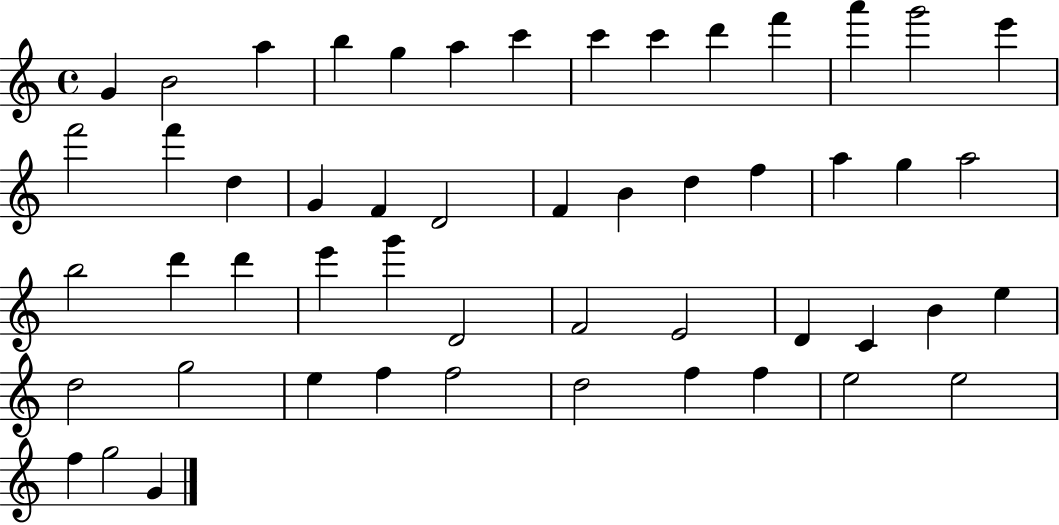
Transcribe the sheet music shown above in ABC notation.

X:1
T:
M:C
L:1/8
K:C
G2 B4 a2 | b2 g2 a2 c'2 | c'2 c'2 d'2 f'2 | a'2 g'4 e'2 |
f'4 f'2 d2 | G2 F2 D4 | F2 B2 d2 f2 | a2 g2 a4 |
b4 d'2 d'2 | e'2 g'2 D4 | F4 E4 | D2 C2 B2 e2 |
d4 g4 | e2 f2 f4 | d4 f2 f2 | e4 e4 |
f2 g4 G2 |]